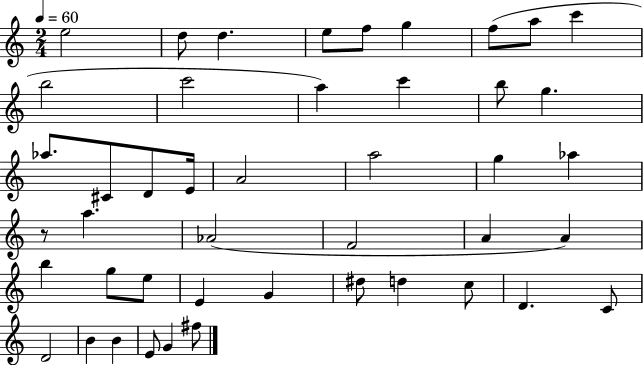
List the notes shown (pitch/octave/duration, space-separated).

E5/h D5/e D5/q. E5/e F5/e G5/q F5/e A5/e C6/q B5/h C6/h A5/q C6/q B5/e G5/q. Ab5/e. C#4/e D4/e E4/s A4/h A5/h G5/q Ab5/q R/e A5/q. Ab4/h F4/h A4/q A4/q B5/q G5/e E5/e E4/q G4/q D#5/e D5/q C5/e D4/q. C4/e D4/h B4/q B4/q E4/e G4/q F#5/e